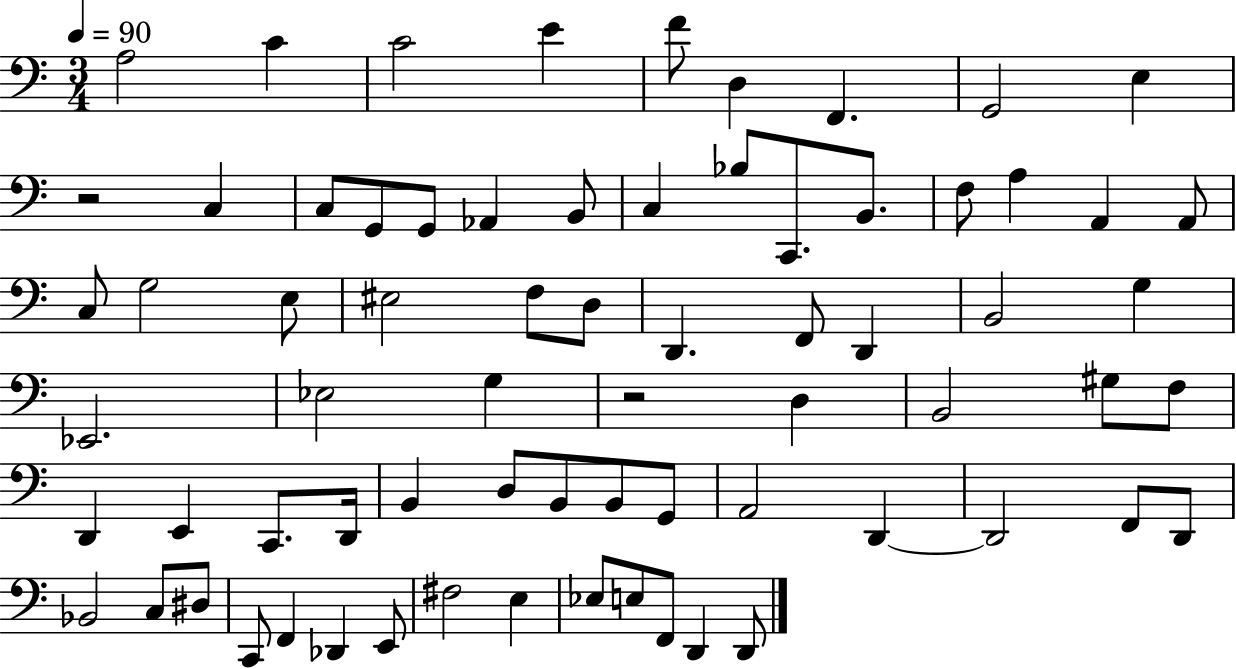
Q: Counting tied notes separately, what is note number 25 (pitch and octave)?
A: G3